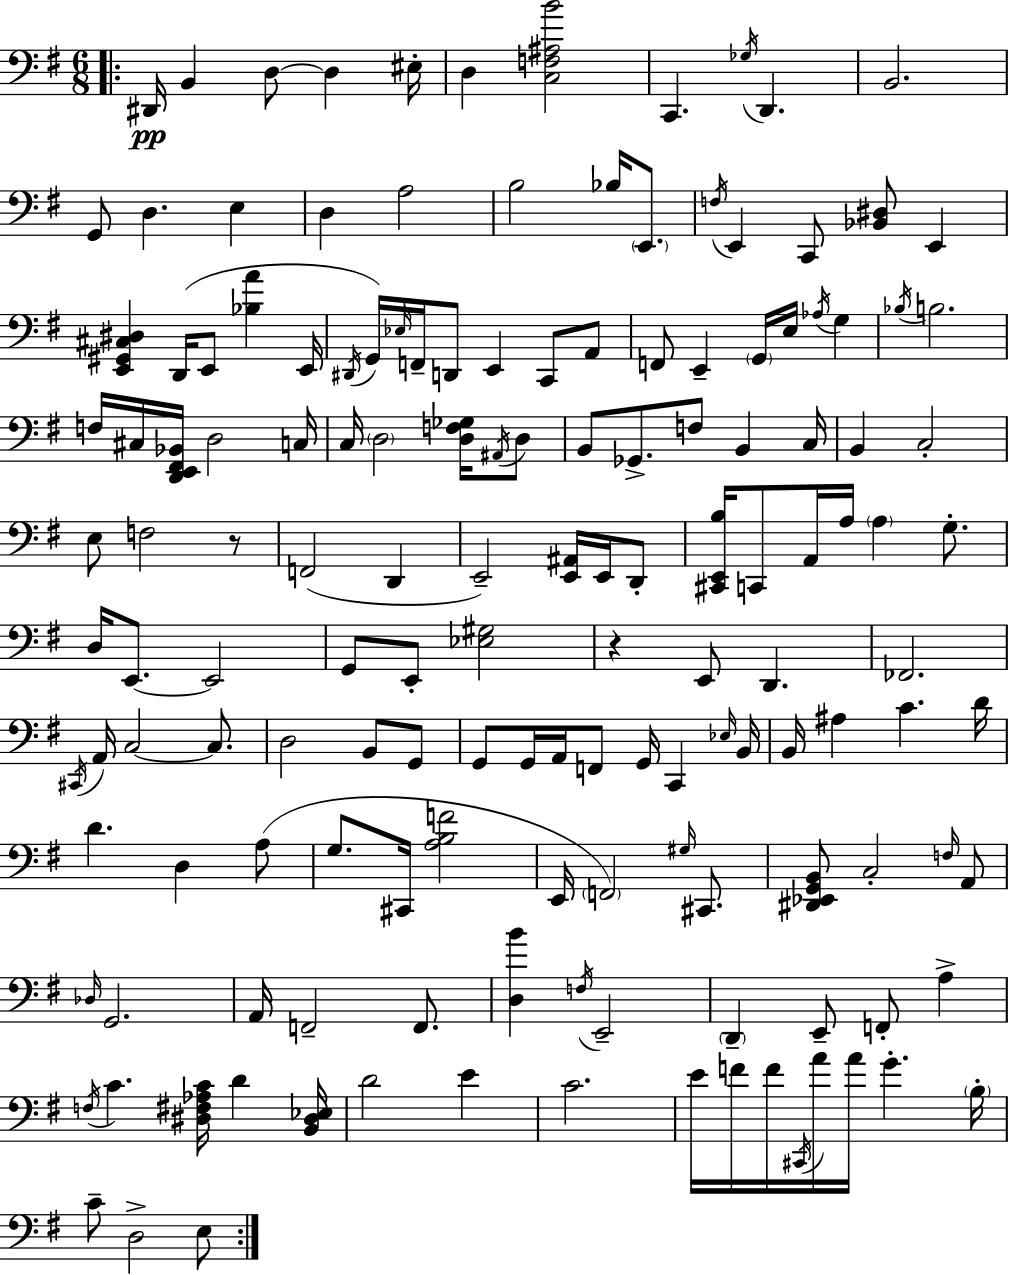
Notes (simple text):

D#2/s B2/q D3/e D3/q E#3/s D3/q [C3,F3,A#3,B4]/h C2/q. {Gb3/s} D2/q. B2/h. G2/e D3/q. E3/q D3/q A3/h B3/h Bb3/s E2/e. {F3/s} E2/q C2/e [Bb2,D#3]/e E2/q [E2,G#2,C#3,D#3]/q D2/s E2/e [Bb3,A4]/q E2/s {D#2/s} G2/s {Eb3/s} F2/s D2/e E2/q C2/e A2/e F2/e E2/q G2/s E3/s {Ab3/s} G3/q {Bb3/s} B3/h. F3/s C#3/s [D2,E2,F#2,Bb2]/s D3/h C3/s C3/s D3/h [D3,F3,Gb3]/s {A#2/s} D3/e B2/e Gb2/e. F3/e B2/q C3/s B2/q C3/h E3/e F3/h R/e F2/h D2/q E2/h [E2,A#2]/s E2/s D2/e [C#2,E2,B3]/s C2/e A2/s A3/s A3/q G3/e. D3/s E2/e. E2/h G2/e E2/e [Eb3,G#3]/h R/q E2/e D2/q. Fb2/h. {C#2/s} A2/s C3/h C3/e. D3/h B2/e G2/e G2/e G2/s A2/s F2/e G2/s C2/q {Eb3/s} B2/s B2/s A#3/q C4/q. D4/s D4/q. D3/q A3/e G3/e. C#2/s [A3,B3,F4]/h E2/s F2/h {G#3/s} C#2/e. [D#2,Eb2,G2,B2]/e C3/h {F3/s} A2/e {Db3/s} G2/h. A2/s F2/h F2/e. [D3,B4]/q {F3/s} E2/h D2/q E2/e F2/e A3/q {F3/s} C4/q. [D#3,F#3,Ab3,C4]/s D4/q [B2,D#3,Eb3]/s D4/h E4/q C4/h. E4/s F4/s F4/s {C#2/s} A4/s A4/s G4/q. B3/s C4/e D3/h E3/e